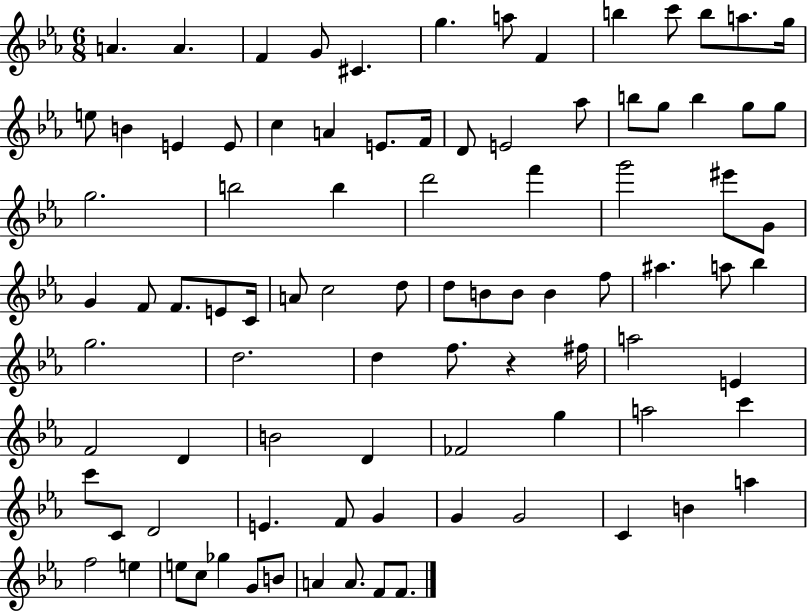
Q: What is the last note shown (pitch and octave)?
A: F4